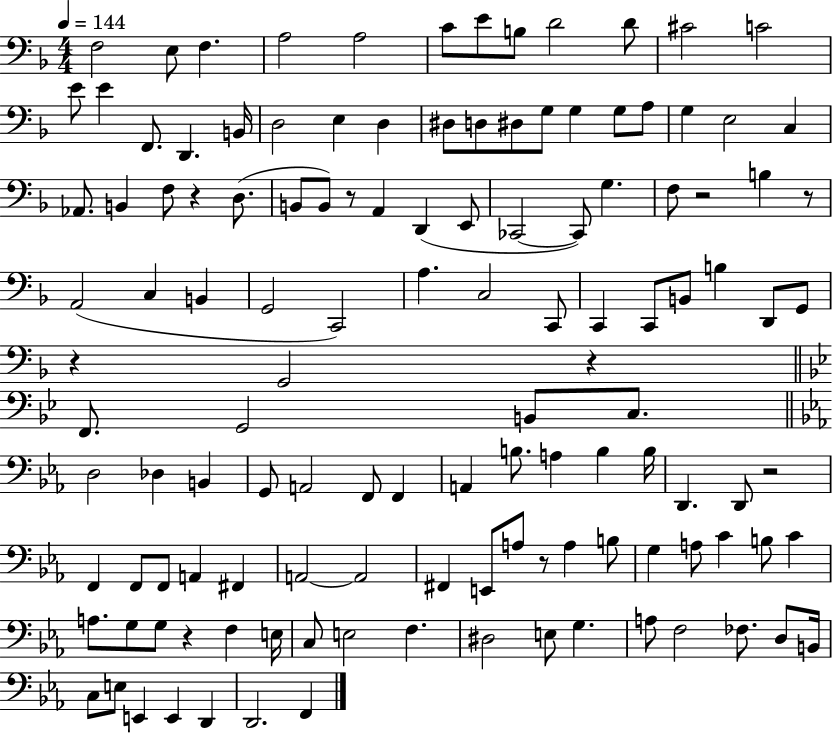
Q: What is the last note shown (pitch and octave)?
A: F2